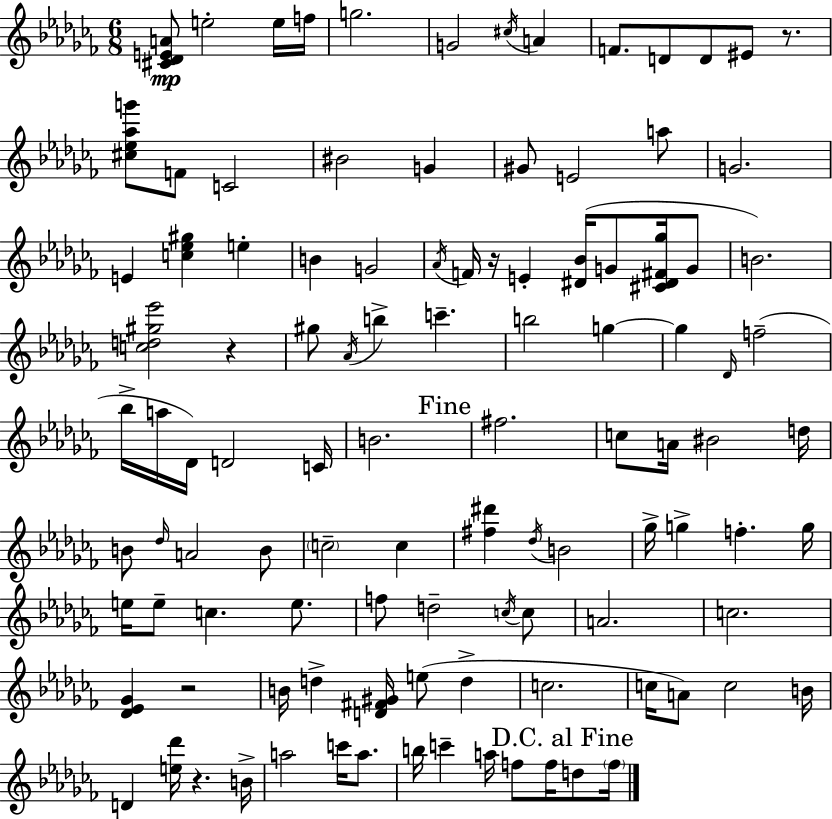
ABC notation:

X:1
T:
M:6/8
L:1/8
K:Abm
!mp![^CD=E=A] .=e4 =e/2 =f/2 | =g6 | =G4 {/^c/2} =A2 | =F3/2 =D =D ^E z3/2 |
[^cea=g'] =F =C4 | ^B4 =G2 | ^G =E4 =a | =G6 |
=E2 [=c_e^g]2 .=e2 | =B2 =G4 | {/A/2} =F/2 z/2 .=E2 ([^DB]/2 =G [^C^D^F_g]/2 =G | =B6) |
[=c=d^ge']4 z2 | ^g {/A/2} !accent!=b2 !tenuto!=c'3 | =b4 =g2- | =g2 {D/2} (!tenuto!=f4 |
!accent!b/2 =a/2 D/2) =D4 =C/2 | =B6 "^Fine"| ^f6 | =c =A/2 ^B4 =d/2 |
=B {d/2} =A4 =B | !tenuto!=c4 =c2 | [^f^d']2 {/_d/2} =B4 | !accent!g/2 !accent!=g2 .=f3 =g/2 |
=e/2 !tenuto!=e =c3 =e3/2 | =f !tenuto!=d4 {/=c/2} =c | =A6 | =c6 |
[DEG]2 z4 | =B/2 !accent!=d2 [=D^F^G]/2 (=e !accent!=d2 | =c6 | =c/2 =A) =c4 =B/2 |
=D2 [=e_d']/2 z3 !accent!=B/2 | =a4 =c'/2 =a3/2 | =b/2 !tenuto!=c'2 =a/2 =f =f/2 =d =f/2 "^D.C. al Fine"|]